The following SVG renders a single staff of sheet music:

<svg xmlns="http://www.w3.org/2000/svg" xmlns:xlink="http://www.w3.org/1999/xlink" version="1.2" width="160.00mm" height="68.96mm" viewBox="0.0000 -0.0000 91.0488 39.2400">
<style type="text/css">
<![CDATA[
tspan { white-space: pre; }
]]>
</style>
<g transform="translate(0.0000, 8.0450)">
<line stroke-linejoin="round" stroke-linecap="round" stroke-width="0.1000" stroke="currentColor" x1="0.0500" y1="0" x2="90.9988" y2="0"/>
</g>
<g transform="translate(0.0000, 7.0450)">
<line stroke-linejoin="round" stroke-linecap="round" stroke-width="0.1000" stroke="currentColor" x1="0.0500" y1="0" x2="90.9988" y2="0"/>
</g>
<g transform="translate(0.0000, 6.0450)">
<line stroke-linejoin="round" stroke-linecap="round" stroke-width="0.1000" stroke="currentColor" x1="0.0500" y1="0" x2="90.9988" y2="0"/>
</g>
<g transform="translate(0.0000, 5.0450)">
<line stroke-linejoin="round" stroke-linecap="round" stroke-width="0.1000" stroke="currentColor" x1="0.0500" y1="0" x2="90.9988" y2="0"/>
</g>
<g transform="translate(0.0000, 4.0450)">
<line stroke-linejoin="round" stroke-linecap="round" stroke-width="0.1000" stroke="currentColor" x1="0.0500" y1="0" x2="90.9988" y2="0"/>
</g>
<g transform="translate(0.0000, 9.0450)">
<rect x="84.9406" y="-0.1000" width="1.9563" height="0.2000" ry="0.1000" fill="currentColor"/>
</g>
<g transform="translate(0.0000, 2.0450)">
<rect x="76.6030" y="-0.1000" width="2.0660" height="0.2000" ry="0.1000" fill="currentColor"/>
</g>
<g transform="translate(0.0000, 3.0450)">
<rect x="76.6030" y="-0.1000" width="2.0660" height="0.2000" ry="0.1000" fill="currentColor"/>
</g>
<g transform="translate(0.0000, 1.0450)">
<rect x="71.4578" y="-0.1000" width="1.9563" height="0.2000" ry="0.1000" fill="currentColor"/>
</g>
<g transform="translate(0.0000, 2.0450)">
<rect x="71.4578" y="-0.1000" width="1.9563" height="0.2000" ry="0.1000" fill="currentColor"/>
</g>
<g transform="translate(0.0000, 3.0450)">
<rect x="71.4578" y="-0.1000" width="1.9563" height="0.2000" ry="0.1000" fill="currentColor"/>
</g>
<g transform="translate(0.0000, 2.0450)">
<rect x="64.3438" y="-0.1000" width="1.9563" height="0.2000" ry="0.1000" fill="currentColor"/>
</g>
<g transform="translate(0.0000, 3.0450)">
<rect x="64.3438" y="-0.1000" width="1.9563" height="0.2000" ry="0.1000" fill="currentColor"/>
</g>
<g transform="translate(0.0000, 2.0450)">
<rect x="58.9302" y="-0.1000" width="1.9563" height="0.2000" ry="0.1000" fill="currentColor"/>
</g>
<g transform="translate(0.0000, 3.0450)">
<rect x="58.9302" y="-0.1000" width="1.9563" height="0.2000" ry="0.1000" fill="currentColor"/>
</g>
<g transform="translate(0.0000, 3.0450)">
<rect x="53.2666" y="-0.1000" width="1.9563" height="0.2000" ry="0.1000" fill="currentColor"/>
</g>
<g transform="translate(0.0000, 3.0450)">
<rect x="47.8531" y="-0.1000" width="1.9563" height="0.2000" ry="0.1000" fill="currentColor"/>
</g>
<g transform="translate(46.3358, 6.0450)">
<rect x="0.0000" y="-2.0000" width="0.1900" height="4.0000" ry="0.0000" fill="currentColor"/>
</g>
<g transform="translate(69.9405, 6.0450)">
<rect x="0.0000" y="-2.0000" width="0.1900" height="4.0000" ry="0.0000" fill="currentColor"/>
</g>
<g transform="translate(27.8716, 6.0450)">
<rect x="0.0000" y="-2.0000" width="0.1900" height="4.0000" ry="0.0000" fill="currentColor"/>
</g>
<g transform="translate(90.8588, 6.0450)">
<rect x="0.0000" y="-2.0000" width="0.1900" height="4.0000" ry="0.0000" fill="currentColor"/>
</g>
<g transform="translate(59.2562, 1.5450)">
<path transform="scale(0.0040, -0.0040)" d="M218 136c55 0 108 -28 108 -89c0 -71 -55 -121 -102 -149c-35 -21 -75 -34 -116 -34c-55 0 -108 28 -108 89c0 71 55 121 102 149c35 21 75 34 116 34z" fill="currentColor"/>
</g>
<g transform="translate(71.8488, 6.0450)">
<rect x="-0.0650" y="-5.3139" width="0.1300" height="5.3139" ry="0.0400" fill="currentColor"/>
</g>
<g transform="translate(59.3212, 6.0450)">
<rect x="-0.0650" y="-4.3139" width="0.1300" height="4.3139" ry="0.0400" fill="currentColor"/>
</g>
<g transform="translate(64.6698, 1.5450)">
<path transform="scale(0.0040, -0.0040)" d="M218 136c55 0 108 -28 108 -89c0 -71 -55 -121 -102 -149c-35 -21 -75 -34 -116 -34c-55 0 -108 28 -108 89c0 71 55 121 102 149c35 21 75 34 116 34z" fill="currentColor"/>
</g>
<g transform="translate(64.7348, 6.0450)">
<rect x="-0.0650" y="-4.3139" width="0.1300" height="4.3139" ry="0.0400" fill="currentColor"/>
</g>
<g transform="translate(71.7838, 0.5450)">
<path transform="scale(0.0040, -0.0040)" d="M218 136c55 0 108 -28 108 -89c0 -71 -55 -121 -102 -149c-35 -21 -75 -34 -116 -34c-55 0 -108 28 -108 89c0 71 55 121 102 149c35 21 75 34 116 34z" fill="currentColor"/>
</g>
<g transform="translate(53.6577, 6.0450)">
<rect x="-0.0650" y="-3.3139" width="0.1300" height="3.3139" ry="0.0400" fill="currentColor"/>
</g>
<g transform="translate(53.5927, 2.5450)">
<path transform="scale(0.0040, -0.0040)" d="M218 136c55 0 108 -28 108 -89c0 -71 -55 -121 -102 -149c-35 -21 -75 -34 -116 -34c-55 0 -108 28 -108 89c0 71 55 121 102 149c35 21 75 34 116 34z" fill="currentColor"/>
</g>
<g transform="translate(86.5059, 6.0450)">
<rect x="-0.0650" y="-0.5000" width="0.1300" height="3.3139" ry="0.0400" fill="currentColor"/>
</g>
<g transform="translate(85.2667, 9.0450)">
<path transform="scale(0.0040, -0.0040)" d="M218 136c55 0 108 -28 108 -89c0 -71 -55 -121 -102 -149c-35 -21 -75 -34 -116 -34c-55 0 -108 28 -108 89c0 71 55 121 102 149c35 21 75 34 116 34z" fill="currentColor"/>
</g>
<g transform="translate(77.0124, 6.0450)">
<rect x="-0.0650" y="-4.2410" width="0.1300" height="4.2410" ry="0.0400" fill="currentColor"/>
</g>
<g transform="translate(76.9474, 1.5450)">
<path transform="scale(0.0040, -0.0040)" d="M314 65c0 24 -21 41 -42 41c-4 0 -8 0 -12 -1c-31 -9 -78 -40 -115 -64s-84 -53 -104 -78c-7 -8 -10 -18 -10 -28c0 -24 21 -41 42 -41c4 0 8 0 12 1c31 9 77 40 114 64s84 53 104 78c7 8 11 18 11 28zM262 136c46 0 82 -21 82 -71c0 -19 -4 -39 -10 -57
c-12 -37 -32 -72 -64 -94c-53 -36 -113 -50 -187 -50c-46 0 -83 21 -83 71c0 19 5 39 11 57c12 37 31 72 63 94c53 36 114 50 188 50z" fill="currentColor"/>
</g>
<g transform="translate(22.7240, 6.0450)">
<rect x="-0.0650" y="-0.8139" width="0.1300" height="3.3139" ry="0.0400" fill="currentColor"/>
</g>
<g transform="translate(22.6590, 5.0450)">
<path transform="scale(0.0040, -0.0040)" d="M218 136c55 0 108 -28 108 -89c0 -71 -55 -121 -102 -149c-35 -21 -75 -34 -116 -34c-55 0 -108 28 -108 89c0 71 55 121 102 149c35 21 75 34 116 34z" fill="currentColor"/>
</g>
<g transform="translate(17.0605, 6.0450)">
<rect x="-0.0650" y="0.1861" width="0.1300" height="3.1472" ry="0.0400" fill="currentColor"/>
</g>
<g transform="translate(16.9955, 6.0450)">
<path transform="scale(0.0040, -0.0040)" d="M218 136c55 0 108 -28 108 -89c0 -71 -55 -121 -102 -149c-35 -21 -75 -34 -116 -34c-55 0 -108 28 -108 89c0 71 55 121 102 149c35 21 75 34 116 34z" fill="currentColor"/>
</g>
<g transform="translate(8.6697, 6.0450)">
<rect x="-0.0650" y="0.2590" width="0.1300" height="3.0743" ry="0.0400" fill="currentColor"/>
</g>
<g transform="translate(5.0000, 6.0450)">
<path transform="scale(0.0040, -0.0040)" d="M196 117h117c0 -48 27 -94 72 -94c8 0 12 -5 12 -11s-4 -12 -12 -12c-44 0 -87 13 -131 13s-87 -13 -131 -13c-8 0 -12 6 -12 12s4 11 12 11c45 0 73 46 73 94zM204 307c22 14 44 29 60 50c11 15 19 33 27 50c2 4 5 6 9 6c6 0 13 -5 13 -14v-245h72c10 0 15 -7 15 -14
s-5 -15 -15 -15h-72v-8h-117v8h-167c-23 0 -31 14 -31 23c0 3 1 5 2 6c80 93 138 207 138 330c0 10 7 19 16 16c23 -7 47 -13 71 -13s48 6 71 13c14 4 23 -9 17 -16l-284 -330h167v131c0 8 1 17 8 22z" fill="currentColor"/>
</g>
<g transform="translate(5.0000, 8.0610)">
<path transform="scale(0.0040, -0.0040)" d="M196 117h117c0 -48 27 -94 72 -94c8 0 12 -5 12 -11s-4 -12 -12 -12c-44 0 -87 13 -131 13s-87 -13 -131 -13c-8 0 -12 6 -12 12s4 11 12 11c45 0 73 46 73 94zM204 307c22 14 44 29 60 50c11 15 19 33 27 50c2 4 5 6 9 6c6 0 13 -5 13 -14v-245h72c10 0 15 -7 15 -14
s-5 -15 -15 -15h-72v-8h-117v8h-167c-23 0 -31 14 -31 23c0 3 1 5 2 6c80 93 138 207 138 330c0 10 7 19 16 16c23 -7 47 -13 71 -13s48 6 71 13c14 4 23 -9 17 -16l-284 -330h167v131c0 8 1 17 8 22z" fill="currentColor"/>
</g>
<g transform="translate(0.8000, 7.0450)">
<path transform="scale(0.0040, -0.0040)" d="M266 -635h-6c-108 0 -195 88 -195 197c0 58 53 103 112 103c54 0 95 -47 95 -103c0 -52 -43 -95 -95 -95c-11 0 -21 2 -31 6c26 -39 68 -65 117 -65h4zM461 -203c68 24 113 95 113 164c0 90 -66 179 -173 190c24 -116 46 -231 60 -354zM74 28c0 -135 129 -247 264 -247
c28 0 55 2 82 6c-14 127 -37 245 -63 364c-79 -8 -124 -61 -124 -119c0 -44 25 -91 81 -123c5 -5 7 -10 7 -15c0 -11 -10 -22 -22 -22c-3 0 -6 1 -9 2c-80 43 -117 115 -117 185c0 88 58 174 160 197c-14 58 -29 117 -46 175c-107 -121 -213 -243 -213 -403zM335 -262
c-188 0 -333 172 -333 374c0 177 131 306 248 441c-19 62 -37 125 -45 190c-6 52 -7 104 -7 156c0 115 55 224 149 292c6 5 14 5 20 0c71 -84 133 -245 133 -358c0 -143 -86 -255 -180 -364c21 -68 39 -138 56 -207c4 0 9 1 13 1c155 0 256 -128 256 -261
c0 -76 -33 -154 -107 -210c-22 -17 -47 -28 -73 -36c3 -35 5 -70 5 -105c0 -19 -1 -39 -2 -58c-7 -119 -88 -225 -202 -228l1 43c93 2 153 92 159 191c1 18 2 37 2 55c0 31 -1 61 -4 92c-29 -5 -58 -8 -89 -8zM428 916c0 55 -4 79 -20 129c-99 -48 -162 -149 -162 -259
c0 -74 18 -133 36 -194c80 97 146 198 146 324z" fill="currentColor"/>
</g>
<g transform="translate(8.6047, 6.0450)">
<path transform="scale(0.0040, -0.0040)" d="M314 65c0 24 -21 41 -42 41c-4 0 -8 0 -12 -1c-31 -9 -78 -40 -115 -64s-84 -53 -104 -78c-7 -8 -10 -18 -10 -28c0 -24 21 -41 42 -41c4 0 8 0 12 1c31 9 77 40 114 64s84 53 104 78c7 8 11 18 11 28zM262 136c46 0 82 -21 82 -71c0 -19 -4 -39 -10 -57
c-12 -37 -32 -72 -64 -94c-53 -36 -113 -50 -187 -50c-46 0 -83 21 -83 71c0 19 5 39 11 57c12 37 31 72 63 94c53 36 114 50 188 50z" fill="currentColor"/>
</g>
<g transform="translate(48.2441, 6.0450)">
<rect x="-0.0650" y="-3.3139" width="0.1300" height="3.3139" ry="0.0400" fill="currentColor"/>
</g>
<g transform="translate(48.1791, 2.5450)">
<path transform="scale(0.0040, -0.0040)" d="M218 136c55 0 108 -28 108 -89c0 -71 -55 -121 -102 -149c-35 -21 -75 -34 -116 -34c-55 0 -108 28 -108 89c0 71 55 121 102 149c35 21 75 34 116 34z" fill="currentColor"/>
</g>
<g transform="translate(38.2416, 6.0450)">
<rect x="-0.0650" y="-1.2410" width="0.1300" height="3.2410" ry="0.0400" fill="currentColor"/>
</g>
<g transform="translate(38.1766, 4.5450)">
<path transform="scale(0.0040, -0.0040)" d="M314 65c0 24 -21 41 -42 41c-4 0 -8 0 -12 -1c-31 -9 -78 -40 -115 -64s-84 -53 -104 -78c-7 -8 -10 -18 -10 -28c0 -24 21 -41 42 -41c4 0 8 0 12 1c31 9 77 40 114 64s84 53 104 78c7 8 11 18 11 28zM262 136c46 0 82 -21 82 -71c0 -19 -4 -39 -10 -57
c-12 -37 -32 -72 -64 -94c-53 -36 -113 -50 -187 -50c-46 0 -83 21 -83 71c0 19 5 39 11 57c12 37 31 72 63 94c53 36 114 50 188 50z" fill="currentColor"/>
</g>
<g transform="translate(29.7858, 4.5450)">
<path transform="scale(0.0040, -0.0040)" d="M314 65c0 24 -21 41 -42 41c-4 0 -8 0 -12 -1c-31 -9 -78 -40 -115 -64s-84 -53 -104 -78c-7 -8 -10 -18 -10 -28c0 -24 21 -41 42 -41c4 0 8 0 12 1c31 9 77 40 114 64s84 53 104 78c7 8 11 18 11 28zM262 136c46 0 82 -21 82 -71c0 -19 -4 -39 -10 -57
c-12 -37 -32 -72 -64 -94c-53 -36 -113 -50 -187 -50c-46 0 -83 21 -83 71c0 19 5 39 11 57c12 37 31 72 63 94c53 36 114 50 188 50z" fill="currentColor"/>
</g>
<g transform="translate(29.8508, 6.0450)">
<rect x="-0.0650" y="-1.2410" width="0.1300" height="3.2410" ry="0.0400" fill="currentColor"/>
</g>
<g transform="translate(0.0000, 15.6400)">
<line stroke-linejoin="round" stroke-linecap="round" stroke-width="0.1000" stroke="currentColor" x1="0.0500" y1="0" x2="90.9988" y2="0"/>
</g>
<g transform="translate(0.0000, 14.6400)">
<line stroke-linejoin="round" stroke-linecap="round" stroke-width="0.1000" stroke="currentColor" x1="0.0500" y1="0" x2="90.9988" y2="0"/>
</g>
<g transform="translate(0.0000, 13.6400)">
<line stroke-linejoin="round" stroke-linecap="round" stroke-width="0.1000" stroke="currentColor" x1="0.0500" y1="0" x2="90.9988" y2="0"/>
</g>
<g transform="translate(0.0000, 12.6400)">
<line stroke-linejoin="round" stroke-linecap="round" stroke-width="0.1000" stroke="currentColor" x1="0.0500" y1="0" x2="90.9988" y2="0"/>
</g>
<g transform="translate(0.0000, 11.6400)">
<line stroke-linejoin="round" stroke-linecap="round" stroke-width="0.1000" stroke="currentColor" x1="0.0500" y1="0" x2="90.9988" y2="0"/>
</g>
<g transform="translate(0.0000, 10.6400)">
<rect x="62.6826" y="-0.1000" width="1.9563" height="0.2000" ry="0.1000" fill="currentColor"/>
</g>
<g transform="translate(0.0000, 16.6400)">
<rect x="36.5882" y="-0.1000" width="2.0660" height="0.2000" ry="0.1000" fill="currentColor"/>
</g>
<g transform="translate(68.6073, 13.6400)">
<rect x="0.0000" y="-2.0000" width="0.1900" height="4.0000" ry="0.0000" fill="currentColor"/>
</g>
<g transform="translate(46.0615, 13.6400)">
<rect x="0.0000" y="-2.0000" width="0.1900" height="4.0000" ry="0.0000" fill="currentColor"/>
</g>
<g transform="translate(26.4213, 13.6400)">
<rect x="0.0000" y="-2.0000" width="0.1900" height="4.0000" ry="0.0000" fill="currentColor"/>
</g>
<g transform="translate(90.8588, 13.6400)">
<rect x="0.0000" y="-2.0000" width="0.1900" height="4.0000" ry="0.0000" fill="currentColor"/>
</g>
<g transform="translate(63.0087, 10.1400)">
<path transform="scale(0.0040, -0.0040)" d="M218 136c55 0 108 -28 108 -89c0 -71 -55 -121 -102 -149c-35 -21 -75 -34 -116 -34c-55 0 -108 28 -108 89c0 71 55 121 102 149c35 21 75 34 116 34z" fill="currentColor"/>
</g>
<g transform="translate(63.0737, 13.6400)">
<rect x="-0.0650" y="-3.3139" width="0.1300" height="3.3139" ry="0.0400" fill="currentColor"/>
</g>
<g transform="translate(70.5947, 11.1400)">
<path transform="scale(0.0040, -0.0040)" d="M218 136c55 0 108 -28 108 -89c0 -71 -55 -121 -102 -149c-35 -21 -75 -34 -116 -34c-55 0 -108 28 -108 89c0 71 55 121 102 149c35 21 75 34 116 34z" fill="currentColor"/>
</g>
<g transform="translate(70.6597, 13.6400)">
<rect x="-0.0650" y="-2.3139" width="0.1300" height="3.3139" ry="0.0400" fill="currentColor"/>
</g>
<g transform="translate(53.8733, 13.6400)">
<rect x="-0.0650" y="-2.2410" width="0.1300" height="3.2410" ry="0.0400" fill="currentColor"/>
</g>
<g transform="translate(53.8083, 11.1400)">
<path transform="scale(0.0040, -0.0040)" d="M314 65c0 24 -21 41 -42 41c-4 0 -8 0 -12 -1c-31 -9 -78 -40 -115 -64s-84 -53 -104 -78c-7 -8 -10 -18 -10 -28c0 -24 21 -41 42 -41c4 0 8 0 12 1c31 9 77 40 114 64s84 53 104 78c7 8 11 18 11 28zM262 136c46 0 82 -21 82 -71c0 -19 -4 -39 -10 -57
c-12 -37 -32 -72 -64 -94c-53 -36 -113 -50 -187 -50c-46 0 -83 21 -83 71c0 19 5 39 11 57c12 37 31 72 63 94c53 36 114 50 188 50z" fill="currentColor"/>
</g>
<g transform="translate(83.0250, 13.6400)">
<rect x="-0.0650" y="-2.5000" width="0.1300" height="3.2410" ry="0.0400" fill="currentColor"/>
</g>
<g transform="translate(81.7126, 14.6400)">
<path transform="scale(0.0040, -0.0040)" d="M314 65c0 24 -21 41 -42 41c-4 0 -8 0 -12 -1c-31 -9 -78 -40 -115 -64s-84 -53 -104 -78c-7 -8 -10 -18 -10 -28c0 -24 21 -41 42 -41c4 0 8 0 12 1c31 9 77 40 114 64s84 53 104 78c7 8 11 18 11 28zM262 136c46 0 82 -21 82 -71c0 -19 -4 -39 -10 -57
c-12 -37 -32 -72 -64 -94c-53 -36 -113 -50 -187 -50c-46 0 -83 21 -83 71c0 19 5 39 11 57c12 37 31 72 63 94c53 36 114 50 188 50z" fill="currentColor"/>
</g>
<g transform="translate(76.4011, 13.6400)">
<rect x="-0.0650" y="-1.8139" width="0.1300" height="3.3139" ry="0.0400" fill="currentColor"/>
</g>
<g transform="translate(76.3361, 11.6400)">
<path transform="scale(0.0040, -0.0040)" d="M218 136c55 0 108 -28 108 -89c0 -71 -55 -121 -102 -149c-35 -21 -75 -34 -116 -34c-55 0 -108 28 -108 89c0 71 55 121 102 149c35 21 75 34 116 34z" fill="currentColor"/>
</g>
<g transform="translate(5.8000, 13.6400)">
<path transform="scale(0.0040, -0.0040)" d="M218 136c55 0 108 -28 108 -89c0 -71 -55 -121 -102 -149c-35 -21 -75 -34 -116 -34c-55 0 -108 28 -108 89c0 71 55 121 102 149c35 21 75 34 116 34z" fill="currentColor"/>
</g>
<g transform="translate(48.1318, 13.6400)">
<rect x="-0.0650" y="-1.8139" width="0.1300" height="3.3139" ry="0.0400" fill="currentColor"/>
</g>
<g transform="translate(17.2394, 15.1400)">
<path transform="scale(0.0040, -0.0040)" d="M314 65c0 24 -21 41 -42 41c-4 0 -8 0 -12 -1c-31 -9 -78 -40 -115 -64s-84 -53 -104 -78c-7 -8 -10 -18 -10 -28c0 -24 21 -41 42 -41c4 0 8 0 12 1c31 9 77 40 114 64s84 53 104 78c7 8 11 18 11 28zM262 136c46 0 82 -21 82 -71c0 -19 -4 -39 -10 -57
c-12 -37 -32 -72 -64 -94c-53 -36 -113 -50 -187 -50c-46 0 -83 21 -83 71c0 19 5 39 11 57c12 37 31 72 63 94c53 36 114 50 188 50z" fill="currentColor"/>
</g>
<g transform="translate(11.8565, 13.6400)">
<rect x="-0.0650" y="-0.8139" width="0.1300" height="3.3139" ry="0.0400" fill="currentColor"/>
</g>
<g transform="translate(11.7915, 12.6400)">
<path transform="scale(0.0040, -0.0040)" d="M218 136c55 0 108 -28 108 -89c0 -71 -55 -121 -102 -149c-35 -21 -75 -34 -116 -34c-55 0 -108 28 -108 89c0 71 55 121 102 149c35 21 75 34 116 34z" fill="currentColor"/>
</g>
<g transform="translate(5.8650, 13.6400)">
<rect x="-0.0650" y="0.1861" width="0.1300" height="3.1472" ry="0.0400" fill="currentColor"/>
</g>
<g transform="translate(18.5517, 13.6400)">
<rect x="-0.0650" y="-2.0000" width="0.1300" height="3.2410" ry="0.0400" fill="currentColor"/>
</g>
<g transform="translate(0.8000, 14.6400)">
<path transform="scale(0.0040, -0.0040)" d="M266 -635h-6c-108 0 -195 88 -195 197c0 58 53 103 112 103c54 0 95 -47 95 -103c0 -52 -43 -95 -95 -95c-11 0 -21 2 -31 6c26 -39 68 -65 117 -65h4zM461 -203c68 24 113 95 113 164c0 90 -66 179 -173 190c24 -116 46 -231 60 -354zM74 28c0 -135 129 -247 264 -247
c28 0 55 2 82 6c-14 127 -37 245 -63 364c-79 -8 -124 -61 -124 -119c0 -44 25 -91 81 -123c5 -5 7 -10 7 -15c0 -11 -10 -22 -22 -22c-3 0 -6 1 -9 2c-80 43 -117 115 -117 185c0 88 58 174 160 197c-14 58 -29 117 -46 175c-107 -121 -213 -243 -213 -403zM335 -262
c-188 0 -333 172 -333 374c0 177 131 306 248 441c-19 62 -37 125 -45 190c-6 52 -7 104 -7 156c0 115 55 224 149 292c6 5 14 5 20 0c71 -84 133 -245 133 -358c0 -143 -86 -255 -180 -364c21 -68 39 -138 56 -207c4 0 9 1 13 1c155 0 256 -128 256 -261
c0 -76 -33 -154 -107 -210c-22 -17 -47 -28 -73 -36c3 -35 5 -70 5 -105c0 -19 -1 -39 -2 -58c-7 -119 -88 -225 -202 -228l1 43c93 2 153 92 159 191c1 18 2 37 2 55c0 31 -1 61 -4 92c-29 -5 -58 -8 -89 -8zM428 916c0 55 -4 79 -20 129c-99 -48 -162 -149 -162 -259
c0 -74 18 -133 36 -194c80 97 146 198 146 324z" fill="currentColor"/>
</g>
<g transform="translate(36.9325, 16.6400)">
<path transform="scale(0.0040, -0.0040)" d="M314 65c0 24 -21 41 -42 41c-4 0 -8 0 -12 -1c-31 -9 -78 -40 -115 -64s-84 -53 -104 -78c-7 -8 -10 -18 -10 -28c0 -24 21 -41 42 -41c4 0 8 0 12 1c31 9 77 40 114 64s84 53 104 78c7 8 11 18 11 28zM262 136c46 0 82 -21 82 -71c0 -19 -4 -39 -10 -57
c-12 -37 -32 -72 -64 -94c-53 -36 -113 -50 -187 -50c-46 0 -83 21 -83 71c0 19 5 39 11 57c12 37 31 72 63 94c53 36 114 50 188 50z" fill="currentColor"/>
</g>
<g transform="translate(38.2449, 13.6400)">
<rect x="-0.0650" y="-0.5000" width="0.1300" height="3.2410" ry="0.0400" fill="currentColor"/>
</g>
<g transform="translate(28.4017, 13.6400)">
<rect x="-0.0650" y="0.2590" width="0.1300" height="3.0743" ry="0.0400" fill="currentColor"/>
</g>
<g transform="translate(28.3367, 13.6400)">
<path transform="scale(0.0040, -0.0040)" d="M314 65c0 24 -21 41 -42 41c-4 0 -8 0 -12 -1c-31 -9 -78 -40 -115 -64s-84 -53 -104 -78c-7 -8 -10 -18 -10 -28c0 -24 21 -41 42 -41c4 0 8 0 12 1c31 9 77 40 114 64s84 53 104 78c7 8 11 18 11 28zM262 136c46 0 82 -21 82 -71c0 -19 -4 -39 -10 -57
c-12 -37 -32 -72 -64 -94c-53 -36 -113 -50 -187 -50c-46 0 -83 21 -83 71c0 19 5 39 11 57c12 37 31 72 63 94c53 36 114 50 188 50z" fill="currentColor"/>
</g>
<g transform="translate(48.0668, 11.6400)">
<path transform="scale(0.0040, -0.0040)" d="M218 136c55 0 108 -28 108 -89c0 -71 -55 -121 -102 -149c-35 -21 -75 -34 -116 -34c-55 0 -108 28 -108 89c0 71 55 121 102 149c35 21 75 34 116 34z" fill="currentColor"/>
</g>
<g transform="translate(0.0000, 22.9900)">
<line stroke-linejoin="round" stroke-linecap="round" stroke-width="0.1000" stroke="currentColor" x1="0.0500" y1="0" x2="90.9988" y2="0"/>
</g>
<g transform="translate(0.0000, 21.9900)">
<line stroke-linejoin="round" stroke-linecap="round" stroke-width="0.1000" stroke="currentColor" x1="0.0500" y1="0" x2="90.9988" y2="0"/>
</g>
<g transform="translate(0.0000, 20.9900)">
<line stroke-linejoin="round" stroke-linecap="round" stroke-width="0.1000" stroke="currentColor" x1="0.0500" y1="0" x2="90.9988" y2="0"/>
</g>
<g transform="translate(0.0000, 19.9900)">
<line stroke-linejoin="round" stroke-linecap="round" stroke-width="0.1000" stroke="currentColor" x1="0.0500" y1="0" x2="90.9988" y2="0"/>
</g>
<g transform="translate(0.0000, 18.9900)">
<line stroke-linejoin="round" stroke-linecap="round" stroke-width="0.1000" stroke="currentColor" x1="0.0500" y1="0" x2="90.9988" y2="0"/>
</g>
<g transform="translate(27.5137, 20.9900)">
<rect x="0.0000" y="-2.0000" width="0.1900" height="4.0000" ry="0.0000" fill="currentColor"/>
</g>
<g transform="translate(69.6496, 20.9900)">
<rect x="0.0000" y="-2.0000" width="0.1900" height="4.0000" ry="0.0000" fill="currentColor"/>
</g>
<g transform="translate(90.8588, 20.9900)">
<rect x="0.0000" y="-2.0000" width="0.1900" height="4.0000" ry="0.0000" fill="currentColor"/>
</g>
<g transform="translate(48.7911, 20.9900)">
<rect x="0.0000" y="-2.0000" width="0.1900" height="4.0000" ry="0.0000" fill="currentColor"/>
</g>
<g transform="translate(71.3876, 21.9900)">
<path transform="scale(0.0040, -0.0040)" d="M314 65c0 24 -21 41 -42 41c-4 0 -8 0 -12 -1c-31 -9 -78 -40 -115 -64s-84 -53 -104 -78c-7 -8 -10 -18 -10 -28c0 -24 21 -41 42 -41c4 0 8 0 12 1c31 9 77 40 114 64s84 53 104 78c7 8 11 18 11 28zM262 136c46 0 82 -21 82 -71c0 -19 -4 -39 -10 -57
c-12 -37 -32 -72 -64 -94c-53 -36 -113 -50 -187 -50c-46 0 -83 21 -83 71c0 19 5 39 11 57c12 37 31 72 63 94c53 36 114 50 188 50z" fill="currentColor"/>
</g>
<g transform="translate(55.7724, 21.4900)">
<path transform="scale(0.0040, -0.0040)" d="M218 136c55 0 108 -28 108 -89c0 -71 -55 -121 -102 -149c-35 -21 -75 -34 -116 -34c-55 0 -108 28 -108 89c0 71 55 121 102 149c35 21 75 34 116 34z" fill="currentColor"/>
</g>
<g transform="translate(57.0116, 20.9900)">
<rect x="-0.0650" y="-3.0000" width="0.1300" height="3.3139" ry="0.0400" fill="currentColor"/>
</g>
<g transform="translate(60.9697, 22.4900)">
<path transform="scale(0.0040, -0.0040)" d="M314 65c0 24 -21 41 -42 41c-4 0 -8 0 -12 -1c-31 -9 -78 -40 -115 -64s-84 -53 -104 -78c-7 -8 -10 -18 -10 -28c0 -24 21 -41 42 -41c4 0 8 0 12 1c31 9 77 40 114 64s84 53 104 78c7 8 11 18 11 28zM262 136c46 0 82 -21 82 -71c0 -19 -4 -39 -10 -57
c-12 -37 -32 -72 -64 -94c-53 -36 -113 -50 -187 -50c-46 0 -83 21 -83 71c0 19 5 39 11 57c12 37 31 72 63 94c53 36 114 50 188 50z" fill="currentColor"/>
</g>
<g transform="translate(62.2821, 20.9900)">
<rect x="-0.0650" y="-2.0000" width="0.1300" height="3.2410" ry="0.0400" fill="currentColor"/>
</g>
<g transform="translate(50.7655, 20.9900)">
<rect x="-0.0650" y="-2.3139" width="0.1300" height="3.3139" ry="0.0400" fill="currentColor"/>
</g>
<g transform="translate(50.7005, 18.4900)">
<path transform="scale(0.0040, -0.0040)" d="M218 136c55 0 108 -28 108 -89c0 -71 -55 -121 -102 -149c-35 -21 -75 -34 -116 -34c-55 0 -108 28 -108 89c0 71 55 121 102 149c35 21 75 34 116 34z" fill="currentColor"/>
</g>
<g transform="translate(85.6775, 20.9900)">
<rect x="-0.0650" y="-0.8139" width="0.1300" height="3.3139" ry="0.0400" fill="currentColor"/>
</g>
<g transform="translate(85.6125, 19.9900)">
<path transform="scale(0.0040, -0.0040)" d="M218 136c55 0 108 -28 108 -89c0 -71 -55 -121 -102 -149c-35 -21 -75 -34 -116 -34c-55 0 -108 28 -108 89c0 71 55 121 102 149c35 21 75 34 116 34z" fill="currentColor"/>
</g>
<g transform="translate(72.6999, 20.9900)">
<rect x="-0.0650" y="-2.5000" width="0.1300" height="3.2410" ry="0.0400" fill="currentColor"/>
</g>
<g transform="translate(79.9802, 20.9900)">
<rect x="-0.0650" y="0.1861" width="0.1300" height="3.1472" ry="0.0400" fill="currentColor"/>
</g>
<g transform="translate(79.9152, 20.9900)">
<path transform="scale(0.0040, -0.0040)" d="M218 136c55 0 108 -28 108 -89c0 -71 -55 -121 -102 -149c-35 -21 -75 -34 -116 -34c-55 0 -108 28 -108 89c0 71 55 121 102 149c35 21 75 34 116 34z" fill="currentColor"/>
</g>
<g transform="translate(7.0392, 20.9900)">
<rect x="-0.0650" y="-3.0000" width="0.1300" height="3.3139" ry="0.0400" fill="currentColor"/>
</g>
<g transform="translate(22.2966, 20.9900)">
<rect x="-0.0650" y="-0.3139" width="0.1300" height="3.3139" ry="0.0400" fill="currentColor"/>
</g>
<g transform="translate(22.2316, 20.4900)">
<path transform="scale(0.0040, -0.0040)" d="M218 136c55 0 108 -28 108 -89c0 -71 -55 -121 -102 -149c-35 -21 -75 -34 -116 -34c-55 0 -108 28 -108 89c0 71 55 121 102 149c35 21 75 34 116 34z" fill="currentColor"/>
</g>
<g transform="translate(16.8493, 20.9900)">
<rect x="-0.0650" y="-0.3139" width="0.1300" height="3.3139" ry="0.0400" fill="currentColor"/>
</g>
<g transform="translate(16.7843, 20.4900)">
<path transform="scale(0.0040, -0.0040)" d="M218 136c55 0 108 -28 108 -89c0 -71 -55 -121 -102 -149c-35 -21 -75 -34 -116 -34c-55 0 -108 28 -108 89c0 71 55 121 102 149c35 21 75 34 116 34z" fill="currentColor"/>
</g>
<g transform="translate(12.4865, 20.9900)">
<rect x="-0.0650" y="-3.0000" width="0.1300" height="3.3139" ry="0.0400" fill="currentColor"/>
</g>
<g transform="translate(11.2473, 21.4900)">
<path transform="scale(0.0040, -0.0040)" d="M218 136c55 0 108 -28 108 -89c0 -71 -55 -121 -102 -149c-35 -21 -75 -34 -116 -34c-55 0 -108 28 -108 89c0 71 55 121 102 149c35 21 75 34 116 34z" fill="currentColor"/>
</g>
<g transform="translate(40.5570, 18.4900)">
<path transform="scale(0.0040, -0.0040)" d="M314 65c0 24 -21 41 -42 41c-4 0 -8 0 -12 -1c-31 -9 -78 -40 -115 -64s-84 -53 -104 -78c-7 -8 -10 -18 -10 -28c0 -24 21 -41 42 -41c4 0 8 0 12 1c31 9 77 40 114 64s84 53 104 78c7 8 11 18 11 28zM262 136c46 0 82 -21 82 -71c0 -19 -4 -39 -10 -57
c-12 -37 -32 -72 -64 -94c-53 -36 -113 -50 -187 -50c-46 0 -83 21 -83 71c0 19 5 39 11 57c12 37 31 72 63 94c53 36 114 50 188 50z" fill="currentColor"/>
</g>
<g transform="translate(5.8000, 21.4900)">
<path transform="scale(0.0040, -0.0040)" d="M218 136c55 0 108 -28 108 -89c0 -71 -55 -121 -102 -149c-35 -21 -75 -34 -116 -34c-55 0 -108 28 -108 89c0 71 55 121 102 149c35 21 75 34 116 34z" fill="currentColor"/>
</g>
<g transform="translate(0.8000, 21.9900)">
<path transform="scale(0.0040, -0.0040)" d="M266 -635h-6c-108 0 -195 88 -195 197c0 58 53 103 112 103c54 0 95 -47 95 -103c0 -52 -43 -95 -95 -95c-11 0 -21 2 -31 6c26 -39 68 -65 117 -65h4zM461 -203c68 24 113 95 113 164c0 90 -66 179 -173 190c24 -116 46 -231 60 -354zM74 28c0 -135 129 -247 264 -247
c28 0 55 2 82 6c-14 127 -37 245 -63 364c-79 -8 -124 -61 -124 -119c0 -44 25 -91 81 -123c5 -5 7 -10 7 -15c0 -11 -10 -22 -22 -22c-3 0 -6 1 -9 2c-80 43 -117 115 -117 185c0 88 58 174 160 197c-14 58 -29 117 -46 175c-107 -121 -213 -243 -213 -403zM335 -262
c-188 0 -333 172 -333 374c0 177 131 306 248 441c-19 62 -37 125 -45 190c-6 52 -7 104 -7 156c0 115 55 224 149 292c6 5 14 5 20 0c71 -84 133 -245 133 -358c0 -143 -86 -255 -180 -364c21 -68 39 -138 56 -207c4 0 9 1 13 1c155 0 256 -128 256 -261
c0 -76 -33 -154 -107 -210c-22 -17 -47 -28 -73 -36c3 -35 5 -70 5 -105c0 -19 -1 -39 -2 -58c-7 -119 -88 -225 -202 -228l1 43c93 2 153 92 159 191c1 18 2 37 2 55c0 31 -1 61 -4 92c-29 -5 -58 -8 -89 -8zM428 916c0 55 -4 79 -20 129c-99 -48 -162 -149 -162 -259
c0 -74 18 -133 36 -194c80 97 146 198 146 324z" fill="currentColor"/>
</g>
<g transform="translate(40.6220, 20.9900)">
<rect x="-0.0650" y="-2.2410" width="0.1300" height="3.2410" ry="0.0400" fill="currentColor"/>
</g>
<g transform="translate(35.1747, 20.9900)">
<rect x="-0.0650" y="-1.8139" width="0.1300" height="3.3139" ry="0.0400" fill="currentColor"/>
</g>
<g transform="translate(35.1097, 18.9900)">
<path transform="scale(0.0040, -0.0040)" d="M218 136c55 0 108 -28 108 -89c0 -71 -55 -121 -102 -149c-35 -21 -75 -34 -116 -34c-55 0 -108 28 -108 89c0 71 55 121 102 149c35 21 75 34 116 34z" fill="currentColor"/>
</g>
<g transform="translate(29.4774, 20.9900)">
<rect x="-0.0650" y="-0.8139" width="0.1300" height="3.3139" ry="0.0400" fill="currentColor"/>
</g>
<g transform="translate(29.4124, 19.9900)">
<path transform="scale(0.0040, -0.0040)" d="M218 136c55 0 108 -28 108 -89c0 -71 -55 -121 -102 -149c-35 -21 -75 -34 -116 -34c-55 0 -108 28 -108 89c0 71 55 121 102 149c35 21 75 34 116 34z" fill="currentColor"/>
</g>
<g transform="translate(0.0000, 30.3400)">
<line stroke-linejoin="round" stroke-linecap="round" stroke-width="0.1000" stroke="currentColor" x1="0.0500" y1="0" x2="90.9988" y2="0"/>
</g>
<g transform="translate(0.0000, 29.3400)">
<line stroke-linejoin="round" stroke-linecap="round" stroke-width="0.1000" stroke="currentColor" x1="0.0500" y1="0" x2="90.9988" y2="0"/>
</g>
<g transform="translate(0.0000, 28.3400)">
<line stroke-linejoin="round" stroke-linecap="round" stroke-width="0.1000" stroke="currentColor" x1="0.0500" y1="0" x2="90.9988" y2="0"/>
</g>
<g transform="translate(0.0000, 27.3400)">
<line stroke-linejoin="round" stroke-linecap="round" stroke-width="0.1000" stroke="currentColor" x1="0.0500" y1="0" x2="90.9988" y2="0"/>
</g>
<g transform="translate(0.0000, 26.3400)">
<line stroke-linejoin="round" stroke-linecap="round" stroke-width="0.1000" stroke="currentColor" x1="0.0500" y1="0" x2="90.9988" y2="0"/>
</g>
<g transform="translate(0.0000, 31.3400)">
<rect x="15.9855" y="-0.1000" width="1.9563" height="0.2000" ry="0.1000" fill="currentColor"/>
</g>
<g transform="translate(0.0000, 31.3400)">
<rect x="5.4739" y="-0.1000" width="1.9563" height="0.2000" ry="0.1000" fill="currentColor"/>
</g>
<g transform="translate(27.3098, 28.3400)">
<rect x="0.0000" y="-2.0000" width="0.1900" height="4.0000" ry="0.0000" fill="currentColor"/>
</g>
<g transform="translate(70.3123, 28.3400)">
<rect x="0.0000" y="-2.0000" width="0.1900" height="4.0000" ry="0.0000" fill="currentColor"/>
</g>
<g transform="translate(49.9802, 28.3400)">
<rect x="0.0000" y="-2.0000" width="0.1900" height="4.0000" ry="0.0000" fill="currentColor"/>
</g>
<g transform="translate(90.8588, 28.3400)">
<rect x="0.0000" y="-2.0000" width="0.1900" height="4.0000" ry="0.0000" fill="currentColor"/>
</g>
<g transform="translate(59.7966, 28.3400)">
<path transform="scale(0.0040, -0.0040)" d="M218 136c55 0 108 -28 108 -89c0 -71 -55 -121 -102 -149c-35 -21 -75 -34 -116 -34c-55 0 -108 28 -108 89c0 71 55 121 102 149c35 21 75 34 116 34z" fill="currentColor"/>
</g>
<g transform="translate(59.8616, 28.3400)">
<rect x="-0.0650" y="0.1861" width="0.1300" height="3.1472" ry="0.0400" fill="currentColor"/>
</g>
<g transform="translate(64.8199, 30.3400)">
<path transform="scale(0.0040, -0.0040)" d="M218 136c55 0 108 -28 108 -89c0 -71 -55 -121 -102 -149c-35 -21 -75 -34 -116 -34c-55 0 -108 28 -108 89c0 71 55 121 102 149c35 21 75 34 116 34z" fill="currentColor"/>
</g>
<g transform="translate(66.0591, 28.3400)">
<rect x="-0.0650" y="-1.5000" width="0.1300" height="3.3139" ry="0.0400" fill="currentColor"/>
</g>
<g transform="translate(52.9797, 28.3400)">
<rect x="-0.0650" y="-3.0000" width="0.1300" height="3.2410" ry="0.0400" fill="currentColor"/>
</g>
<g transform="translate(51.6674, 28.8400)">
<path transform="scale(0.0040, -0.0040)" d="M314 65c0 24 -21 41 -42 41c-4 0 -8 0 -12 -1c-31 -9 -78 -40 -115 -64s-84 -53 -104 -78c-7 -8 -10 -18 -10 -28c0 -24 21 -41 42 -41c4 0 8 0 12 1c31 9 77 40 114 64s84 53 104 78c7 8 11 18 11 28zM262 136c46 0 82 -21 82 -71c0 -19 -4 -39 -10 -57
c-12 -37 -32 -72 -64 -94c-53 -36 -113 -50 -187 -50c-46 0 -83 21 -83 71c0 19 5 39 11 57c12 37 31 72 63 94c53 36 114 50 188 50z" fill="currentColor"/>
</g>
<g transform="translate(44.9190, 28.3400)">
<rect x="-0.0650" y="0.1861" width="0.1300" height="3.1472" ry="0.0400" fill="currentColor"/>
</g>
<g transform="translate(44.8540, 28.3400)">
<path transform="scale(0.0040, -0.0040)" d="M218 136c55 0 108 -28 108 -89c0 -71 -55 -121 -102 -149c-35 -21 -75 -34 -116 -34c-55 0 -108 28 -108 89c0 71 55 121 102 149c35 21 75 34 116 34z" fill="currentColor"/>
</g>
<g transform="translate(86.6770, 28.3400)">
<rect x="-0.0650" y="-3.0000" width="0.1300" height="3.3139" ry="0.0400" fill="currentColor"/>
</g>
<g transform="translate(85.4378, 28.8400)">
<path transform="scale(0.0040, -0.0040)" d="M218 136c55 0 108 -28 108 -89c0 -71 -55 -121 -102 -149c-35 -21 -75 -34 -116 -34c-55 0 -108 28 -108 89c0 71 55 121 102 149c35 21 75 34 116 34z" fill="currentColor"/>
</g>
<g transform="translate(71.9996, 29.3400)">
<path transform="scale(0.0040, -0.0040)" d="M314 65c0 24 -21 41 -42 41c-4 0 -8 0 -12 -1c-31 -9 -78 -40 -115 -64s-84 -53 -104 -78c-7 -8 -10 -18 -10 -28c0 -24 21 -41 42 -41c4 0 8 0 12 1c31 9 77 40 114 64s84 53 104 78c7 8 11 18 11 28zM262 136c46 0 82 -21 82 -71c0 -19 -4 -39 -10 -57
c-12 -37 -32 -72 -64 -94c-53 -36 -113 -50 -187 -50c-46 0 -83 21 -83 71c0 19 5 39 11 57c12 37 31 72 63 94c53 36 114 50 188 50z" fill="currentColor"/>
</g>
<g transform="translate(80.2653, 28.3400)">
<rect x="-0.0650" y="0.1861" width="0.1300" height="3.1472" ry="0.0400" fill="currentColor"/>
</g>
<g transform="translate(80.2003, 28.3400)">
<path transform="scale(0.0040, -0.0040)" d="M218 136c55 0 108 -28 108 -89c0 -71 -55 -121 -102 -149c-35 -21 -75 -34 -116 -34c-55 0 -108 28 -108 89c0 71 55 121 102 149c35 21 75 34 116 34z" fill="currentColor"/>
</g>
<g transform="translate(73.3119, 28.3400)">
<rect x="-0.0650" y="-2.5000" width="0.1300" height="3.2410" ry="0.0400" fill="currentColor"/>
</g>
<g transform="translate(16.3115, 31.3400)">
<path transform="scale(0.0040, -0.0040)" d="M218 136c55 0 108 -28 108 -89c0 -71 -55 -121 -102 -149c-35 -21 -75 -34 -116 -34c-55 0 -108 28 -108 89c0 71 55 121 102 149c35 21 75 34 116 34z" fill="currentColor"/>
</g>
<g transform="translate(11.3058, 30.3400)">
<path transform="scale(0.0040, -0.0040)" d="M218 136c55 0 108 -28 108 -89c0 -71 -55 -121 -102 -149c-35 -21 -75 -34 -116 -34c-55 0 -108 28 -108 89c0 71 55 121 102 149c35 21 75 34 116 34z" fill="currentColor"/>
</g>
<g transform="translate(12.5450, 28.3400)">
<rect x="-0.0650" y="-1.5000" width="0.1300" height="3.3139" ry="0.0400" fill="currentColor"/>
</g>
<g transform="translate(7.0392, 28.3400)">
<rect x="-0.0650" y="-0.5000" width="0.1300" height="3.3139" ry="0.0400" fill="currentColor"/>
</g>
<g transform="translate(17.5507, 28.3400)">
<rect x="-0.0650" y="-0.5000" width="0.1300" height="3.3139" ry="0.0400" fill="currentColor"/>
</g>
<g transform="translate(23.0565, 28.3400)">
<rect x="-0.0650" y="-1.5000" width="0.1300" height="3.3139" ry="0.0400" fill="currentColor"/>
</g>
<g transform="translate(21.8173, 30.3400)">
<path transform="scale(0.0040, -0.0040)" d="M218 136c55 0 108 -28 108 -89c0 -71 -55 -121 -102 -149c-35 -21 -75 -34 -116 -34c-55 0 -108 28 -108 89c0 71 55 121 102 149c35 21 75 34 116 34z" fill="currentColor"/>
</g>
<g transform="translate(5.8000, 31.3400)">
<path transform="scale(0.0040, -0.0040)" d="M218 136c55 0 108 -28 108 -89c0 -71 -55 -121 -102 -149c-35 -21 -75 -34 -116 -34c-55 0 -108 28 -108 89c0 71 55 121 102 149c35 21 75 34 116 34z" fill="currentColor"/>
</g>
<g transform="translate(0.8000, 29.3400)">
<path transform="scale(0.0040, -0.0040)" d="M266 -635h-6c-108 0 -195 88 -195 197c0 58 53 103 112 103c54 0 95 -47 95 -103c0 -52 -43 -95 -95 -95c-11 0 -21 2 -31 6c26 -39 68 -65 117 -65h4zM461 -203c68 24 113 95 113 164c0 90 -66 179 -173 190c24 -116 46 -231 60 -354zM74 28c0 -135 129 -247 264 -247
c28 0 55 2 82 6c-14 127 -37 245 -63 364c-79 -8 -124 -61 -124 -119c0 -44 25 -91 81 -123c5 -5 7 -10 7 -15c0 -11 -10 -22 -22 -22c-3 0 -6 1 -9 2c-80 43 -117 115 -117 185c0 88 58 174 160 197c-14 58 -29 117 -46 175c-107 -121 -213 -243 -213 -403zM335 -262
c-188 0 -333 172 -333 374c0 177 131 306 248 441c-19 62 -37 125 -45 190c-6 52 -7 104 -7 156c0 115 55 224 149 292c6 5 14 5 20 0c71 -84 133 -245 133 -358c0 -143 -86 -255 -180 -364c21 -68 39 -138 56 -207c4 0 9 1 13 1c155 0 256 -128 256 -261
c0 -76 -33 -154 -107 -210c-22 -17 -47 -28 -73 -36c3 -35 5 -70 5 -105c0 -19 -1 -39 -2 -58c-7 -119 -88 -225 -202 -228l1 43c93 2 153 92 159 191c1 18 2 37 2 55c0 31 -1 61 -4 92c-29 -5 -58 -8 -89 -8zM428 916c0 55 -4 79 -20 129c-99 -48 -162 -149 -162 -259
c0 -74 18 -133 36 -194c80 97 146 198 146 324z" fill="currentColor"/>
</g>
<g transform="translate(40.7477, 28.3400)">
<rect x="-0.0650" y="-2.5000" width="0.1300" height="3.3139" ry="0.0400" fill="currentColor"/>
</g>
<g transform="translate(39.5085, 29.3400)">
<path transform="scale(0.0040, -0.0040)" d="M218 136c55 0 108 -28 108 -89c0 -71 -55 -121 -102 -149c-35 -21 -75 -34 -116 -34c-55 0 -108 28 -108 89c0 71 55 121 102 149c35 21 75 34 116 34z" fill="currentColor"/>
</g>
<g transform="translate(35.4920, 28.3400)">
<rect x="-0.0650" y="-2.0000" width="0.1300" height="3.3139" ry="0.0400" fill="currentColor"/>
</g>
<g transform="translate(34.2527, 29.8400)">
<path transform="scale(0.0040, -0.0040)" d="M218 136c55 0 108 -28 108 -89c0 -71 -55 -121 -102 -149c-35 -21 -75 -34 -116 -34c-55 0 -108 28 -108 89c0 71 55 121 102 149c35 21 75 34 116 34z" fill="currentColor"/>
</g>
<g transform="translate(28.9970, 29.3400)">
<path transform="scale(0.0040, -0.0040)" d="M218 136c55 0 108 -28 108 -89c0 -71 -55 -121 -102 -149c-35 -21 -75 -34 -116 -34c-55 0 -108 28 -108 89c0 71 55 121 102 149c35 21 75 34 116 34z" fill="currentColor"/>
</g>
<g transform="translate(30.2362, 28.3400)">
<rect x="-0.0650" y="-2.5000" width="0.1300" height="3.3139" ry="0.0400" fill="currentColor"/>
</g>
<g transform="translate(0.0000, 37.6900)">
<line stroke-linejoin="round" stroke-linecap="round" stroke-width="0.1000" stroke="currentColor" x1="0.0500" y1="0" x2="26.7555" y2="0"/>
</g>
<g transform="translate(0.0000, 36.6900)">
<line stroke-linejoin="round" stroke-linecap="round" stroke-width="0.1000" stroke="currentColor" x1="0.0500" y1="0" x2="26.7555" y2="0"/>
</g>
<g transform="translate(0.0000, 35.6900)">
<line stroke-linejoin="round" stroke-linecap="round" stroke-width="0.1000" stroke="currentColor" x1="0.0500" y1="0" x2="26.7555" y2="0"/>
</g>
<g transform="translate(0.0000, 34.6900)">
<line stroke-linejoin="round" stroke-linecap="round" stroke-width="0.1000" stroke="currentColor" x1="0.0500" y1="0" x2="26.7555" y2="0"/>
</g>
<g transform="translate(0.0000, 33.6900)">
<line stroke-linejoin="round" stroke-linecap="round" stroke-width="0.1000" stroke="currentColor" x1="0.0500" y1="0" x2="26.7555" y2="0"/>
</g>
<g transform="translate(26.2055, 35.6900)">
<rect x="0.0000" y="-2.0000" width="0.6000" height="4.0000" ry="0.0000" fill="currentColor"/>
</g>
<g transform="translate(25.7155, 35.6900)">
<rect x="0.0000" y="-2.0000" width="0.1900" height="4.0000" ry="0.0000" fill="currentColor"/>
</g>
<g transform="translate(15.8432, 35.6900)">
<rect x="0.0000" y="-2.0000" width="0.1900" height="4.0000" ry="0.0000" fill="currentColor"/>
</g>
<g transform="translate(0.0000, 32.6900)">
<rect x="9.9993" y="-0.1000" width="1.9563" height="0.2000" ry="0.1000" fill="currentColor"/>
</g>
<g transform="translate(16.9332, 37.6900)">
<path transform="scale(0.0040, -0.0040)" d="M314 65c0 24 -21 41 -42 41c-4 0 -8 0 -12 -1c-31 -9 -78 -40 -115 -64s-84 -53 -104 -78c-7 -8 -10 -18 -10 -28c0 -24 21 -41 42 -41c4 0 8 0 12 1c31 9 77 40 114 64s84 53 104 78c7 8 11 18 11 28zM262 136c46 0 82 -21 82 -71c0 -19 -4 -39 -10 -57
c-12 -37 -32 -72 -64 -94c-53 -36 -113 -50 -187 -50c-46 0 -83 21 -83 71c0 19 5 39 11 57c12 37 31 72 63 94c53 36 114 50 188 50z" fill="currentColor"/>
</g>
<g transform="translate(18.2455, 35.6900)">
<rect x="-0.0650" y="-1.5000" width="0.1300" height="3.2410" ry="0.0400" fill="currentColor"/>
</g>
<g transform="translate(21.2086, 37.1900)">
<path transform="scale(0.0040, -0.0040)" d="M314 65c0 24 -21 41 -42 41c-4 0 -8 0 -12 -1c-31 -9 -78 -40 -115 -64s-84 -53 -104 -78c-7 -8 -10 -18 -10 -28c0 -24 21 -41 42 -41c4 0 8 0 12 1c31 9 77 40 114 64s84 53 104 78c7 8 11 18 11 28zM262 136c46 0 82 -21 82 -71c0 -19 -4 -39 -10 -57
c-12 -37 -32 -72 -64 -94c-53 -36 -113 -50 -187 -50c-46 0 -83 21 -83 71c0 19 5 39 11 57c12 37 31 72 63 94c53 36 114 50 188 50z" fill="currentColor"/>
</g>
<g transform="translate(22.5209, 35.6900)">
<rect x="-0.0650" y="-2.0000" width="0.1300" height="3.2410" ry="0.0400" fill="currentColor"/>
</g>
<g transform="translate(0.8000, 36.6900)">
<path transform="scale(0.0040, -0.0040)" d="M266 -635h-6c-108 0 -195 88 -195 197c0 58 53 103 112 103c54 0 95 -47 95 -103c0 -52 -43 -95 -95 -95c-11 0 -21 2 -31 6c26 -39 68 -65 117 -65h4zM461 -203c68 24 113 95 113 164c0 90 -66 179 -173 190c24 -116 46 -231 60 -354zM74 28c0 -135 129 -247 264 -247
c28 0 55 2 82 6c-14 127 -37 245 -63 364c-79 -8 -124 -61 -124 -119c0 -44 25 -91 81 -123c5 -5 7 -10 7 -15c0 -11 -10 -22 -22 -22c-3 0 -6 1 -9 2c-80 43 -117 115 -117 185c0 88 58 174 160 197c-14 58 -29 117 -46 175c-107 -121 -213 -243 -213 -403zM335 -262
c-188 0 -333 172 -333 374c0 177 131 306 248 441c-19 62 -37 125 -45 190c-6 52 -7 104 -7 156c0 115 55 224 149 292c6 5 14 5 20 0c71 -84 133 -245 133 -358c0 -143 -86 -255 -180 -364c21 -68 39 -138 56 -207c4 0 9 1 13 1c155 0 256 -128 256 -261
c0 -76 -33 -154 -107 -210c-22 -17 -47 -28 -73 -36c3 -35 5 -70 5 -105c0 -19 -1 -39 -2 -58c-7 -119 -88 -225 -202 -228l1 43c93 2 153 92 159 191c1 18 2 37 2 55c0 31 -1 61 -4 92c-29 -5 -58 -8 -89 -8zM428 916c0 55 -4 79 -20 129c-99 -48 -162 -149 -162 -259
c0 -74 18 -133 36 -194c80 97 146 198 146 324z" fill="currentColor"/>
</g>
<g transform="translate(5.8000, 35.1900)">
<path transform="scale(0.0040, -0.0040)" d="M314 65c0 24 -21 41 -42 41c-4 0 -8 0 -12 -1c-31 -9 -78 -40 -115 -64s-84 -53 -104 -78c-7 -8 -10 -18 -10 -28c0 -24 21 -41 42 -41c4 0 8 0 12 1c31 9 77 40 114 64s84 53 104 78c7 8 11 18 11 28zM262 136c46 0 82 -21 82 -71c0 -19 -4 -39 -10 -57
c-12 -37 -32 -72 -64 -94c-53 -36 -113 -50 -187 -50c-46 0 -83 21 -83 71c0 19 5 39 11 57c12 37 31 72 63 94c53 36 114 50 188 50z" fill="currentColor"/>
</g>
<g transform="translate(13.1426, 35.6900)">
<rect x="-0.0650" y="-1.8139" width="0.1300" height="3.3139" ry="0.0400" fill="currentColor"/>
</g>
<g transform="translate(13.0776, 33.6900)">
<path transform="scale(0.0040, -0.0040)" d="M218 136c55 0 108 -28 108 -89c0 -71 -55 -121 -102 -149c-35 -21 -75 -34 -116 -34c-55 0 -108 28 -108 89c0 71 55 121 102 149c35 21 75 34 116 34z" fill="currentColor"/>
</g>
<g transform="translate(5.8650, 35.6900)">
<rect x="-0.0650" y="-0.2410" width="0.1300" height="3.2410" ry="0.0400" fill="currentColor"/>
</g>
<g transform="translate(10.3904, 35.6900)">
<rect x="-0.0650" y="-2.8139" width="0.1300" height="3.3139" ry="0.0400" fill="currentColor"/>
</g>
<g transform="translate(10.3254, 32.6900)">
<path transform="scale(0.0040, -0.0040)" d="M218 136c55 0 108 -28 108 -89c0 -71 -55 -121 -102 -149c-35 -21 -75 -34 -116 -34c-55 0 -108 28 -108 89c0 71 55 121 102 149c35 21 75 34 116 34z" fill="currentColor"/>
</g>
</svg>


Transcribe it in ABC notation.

X:1
T:
M:4/4
L:1/8
K:C
B4 B2 d2 | e4 e4 | b2 b2 d'2 d'2 | f'2 d'4 C2 |
B2 d2 F4 | B4 C4 | f2 g4 b2 | g2 f2 G4 |
A2 A2 c2 c2 | d2 f2 g4 | g2 A2 F4 | G4 B2 d2 |
C2 E2 C2 E2 | G2 F2 G2 B2 | A4 B2 E2 | G4 B2 A2 |
c4 a2 f2 | E4 F4 |]